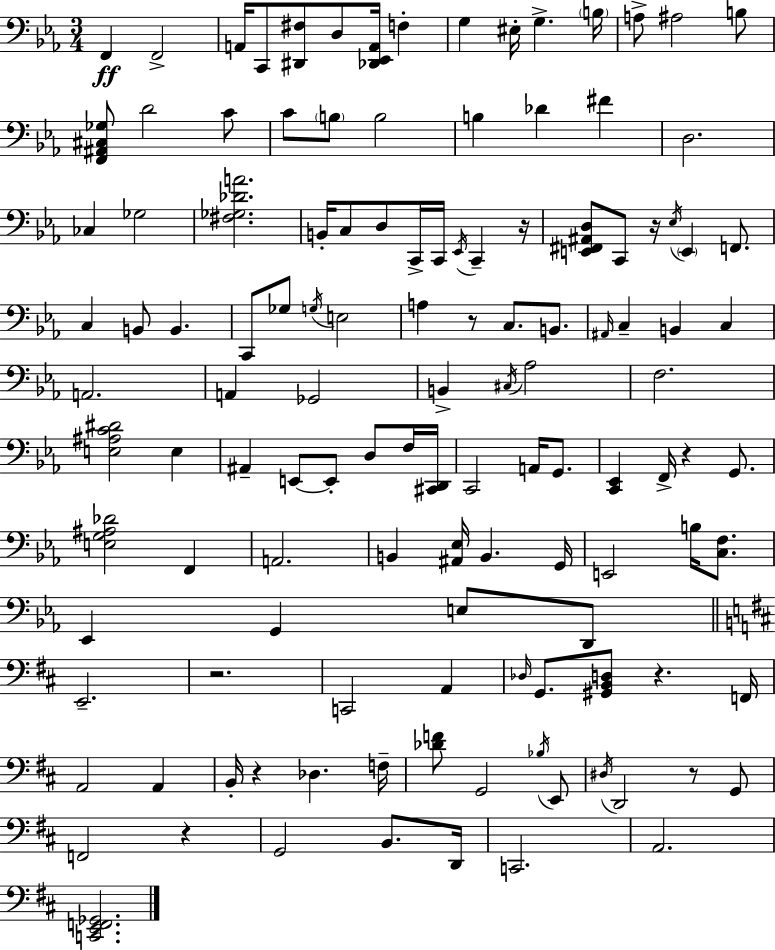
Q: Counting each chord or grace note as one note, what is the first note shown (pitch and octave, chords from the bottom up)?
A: F2